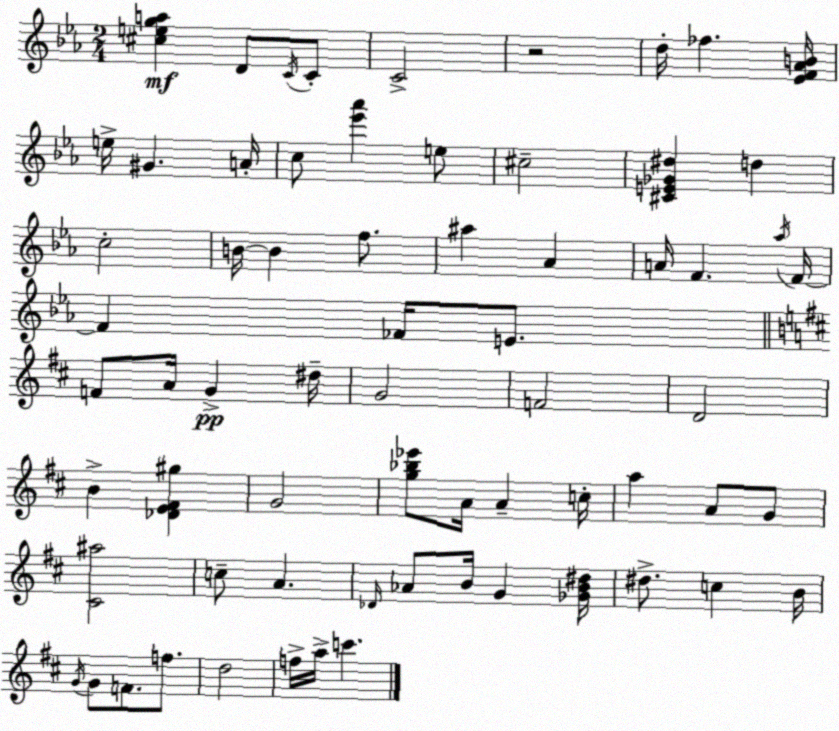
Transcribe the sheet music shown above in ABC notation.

X:1
T:
M:2/4
L:1/8
K:Cm
!mf![^c=eg=a]2 D {/=C/2} .=C | !accent!C4 | z4 | .d/2 _f3 [E=FA=B]/2 |
!accent!=e/2 ^G3 .=A/2 | c [e'a']2 =e | !tenuto!^c4 | [^C=E_G^d]2 =d2 |
.c4 | =B/2- =B2 f3/2 | ^a2 _A2 | =A/2 F3 {/_a/2} F/2- |
F2 _F/2 =E3/2 ||
K:D
=F A/2 !pp!!accent!G2 !tenuto!^d/2 | G4 | =F4 | D4 |
!accent!B2 [_DEF^g]2 | G4 | [g_b_e'] A/2 !tenuto!A2 .=c/2 | a2 A G |
[C^a]4 | !tenuto!=c A3 | {_D/2} _A B/2 G2 [_GB^d]/2 | !accent!^d3/2 =c2 B/2 |
{/G/2} G =F3/2 =f3/2 | d4 | !accent!=f/2 !accent!a/2 =c'3 |]